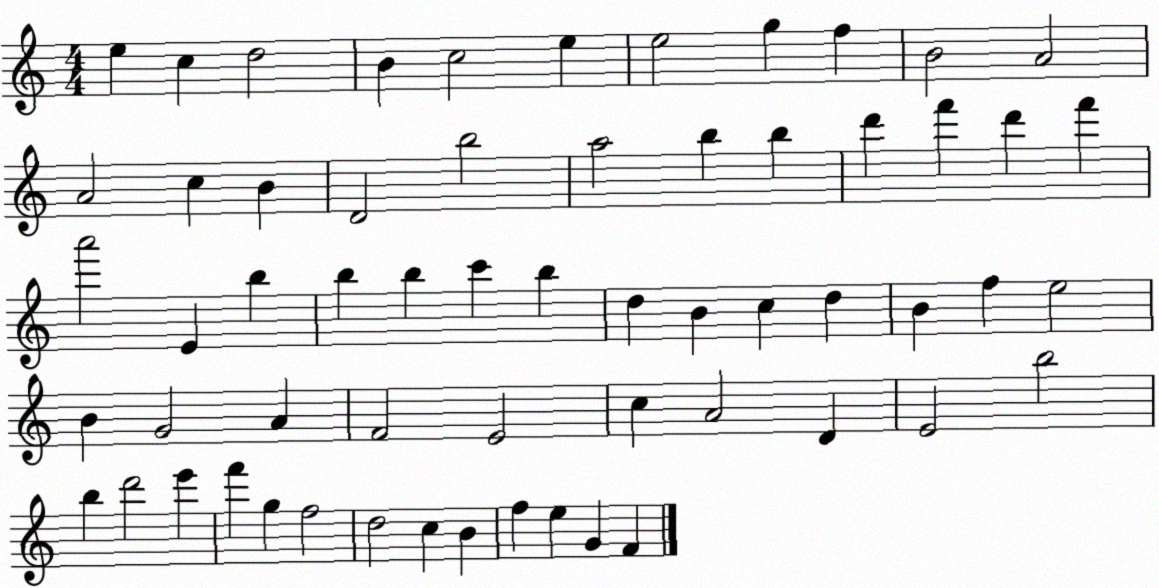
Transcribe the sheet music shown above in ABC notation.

X:1
T:
M:4/4
L:1/8
K:C
e2 c2 d4 | B2 c4 e2 | e4 g2 f2 | B4 A4 |
A4 c2 B2 | D4 b4 | a4 b2 b2 | d'2 f'2 d'2 f'2 |
a'4 E2 b2 | b2 b2 c'2 b2 | d2 B2 c2 d2 | B2 f2 e4 |
B2 G4 A2 | F4 E4 | c2 A4 D2 | E4 b4 |
b2 d'4 e'2 | f'2 g2 f4 | d4 c2 B2 | f2 e2 G2 F2 |]